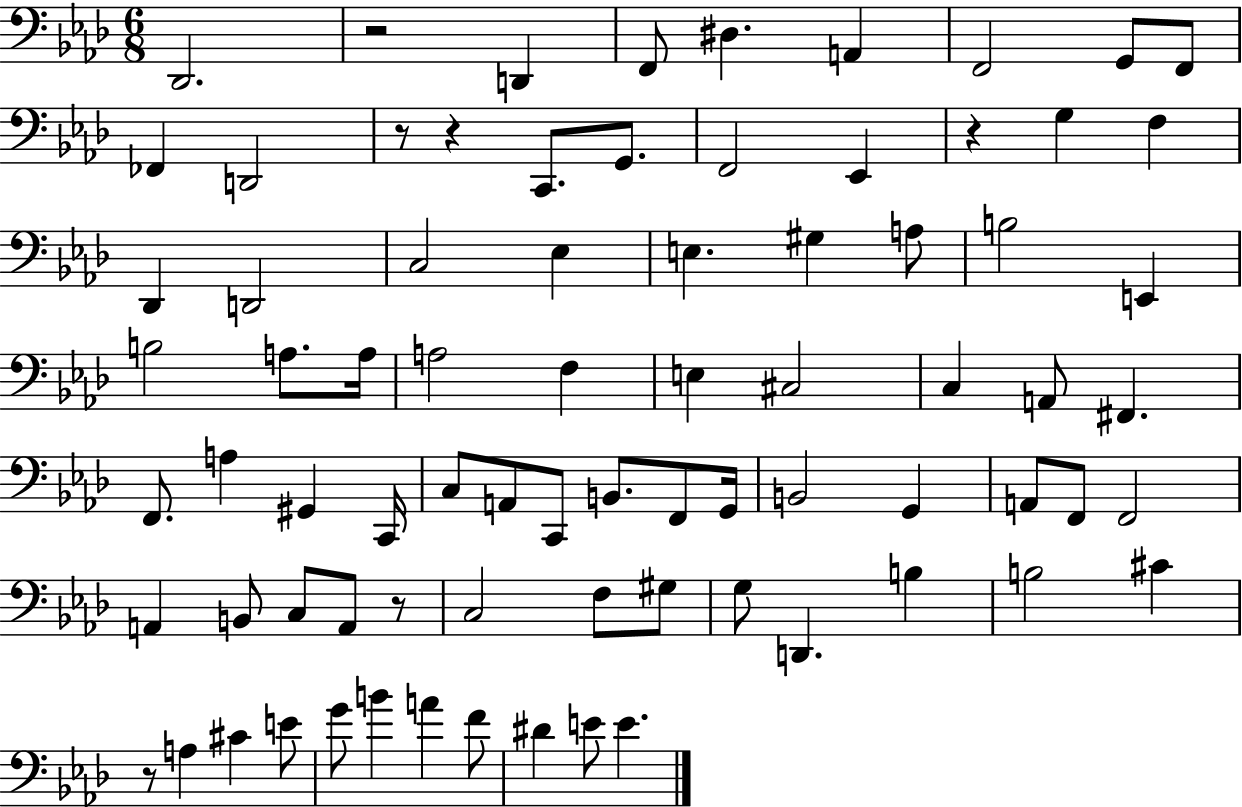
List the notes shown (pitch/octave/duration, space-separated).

Db2/h. R/h D2/q F2/e D#3/q. A2/q F2/h G2/e F2/e Fb2/q D2/h R/e R/q C2/e. G2/e. F2/h Eb2/q R/q G3/q F3/q Db2/q D2/h C3/h Eb3/q E3/q. G#3/q A3/e B3/h E2/q B3/h A3/e. A3/s A3/h F3/q E3/q C#3/h C3/q A2/e F#2/q. F2/e. A3/q G#2/q C2/s C3/e A2/e C2/e B2/e. F2/e G2/s B2/h G2/q A2/e F2/e F2/h A2/q B2/e C3/e A2/e R/e C3/h F3/e G#3/e G3/e D2/q. B3/q B3/h C#4/q R/e A3/q C#4/q E4/e G4/e B4/q A4/q F4/e D#4/q E4/e E4/q.